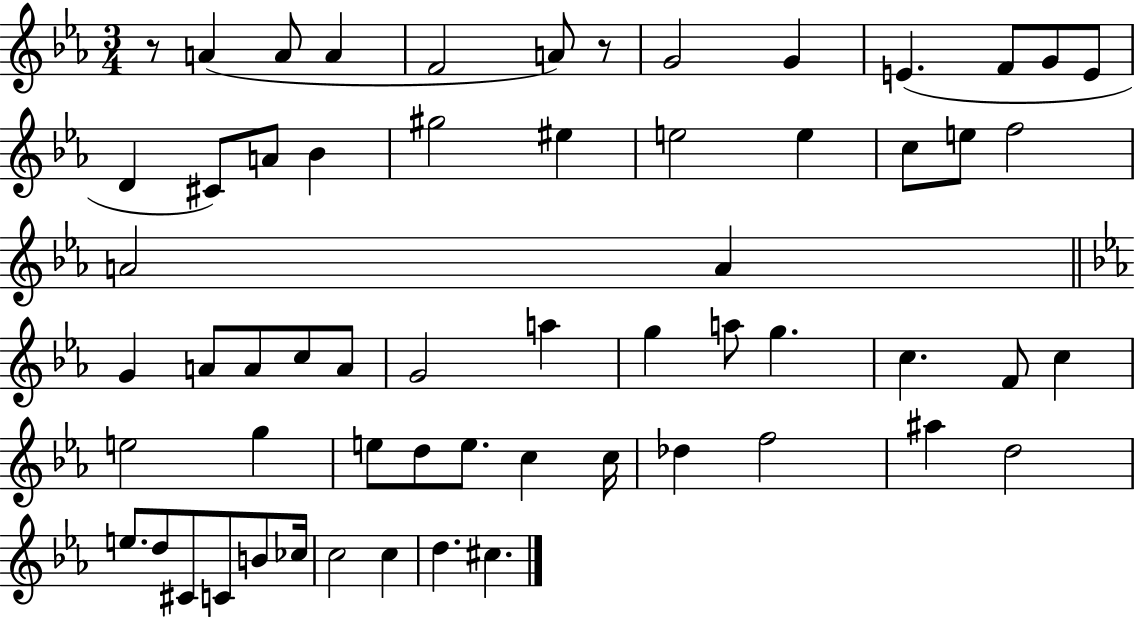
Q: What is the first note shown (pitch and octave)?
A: A4